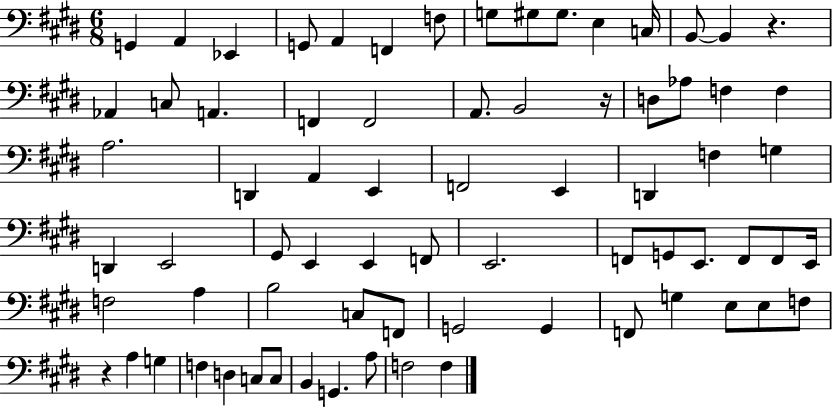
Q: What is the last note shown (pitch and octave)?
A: F3